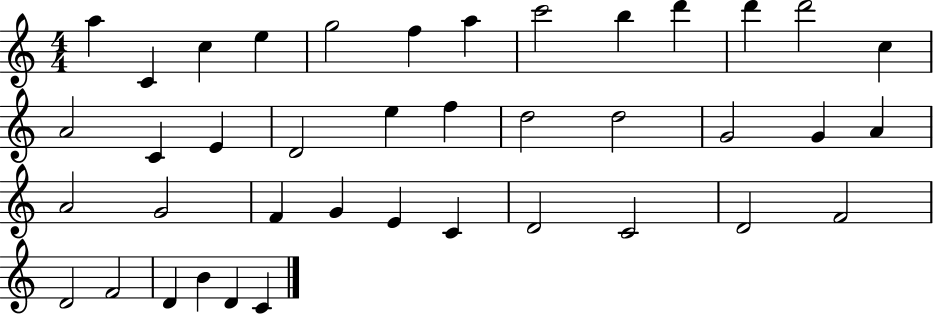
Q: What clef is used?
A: treble